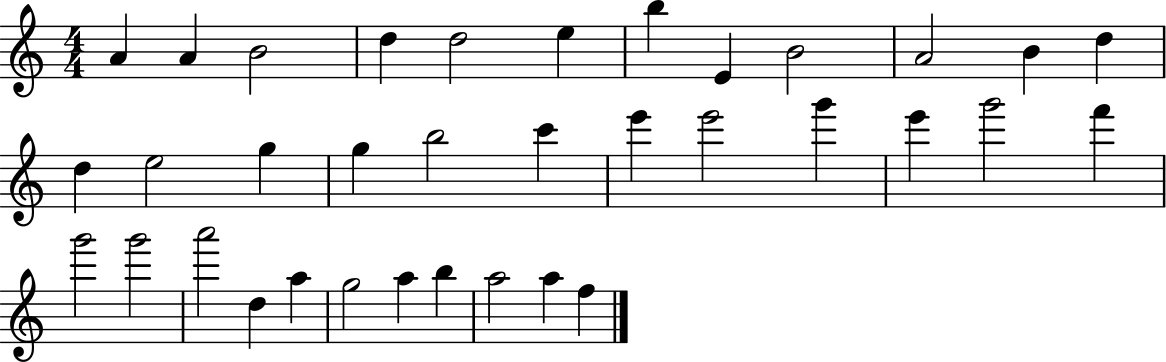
{
  \clef treble
  \numericTimeSignature
  \time 4/4
  \key c \major
  a'4 a'4 b'2 | d''4 d''2 e''4 | b''4 e'4 b'2 | a'2 b'4 d''4 | \break d''4 e''2 g''4 | g''4 b''2 c'''4 | e'''4 e'''2 g'''4 | e'''4 g'''2 f'''4 | \break g'''2 g'''2 | a'''2 d''4 a''4 | g''2 a''4 b''4 | a''2 a''4 f''4 | \break \bar "|."
}